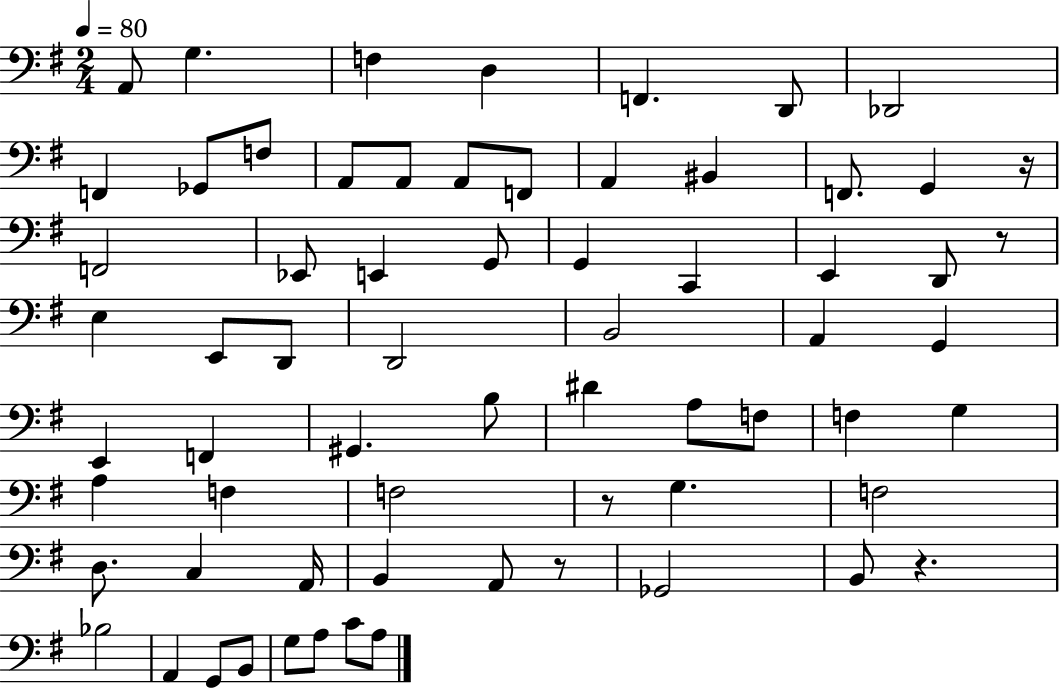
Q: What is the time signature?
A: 2/4